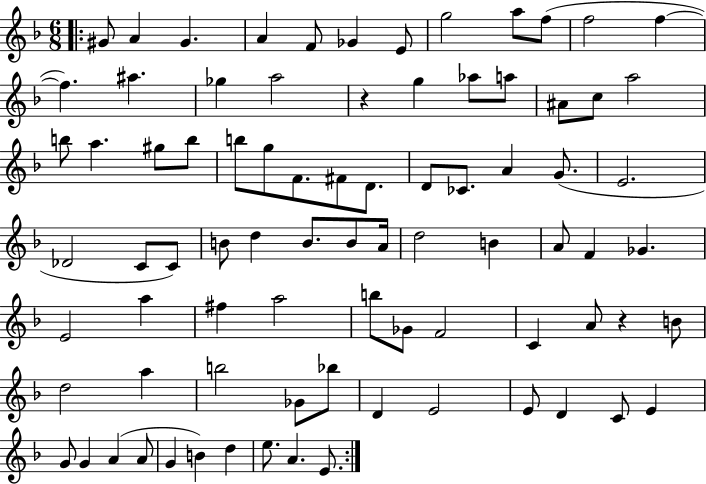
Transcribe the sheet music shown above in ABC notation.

X:1
T:
M:6/8
L:1/8
K:F
|: ^G A2 ^G3 | A2 F _G2 E | g4 a (f | f4 f2- |
f3) ^a3 | _g2 a4 | z2 g2 _a =a | ^A c =a4 |
=b a3 ^g =b | =b g F3/2 ^F D3/2 | D _C3/2 A2 (G3/2 | E6 |
_D4 C C) | =B d2 =B3/2 =B A/2 | d4 =B2 | A F2 _G3 |
E4 a2 | ^f2 a4 | =b _G F4 | C2 A z2 =B |
d4 a2 | =b4 _G _b | D2 E4 | E D2 C E2 |
G G2 (A2 A | G2 =B2) d2 | e3/2 A3 E3/2 :|